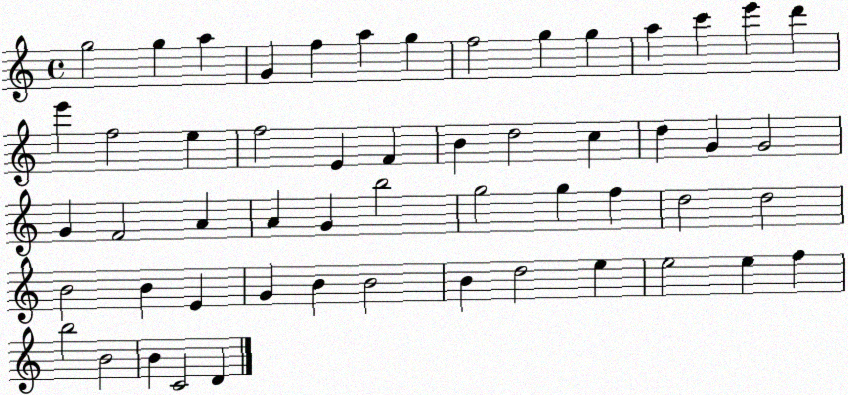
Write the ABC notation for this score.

X:1
T:
M:C
L:1/8
K:C
g4 g2 a2 | G2 f2 a2 g2 | f4 g2 g2 | a2 c'2 e'2 d'2 |
e'2 f4 e2 | f4 E2 F2 | B2 d4 c2 | d2 G2 G4 |
G2 F4 A2 | A2 G2 b4 | g4 g2 f2 | d4 d4 |
B4 B2 E2 | G2 B2 B4 | B2 d4 e2 | e4 e2 f2 |
b4 B4 | B2 C4 D2 |]